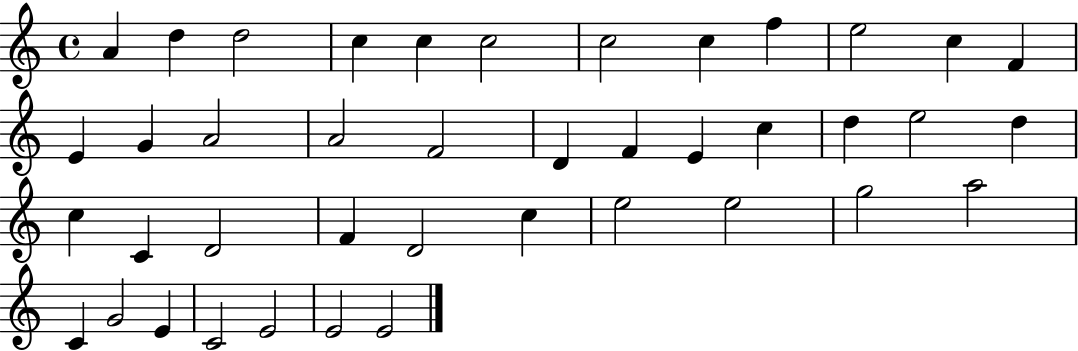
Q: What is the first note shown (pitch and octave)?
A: A4